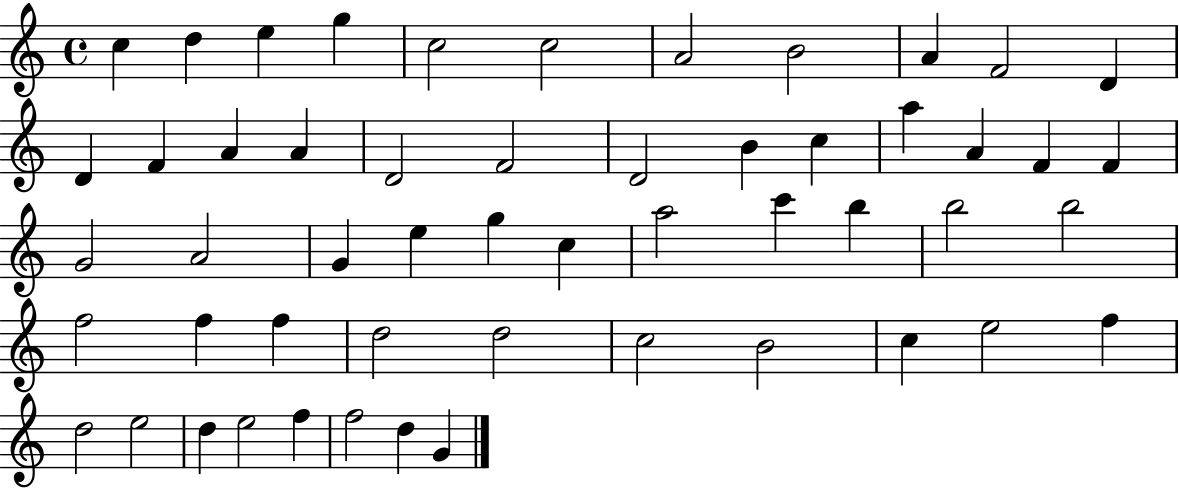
X:1
T:
M:C
L:1/8
K:C
c2 d2 e2 g2 | c4 c4 | A4 B4 | A2 F4 D2 |
D2 F2 A2 A2 | D4 F4 | D4 B2 c2 | a2 A2 F2 F2 |
G4 A4 | G2 e2 g2 c2 | a4 c'2 b2 | b4 b4 |
f4 f2 f2 | d4 d4 | c4 B4 | c2 e4 f2 |
d4 e4 | d2 e4 f2 | f4 d2 G2 |]